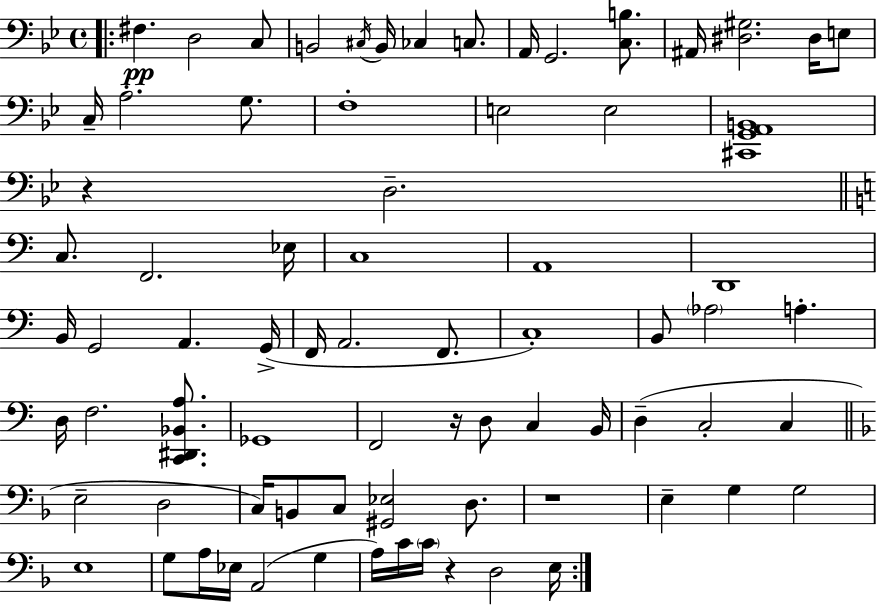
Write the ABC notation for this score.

X:1
T:
M:C
L:1/8
K:Gm clef=bass
|: !pp!^F,3 D,4 C, | =B,,4 {/^C,/2} =B,,/2 _C,2 =C,3/2 | A,,/2 G,,6 [C,=B,]3/2 | ^A,,/2 [^D,^G,]6 ^D,/2 =E, |
!tenuto!C,/2 .A,6 G,3/2 | .F,8 | =E,4 =E,4 | [^C,,G,,A,,=B,,]8 |
z2 !tenuto!D,6 ||
K:C clef=bass
C,3/2 F,,6 _E,/2 | C,8 | A,,8 | D,,8 |
B,,/2 G,,4 A,,3 (!accent!G,,/2 | F,,/2 A,,6 F,,3/2 | .C,8) | B,, _A,4 .=A,3 |
D,/2 F,6 [C,,^D,,_B,,A,]3/2 | _G,,8 | F,,4 z/2 D, C,2 B,,/2 | (!tenuto!D,2 .C,4 C,2 ||
K:F clef=bass
!tenuto!E,4 D,4 | C,/2) =B,, C, [^G,,_E,]4 D,3/2 | z8 | !tenuto!E,2 G,2 G,4 |
E,8 | G, A,/2 _E,/2 (A,,4 G,2 | A,/2) C/2 C/2 z2 D,4 E,/2 :|